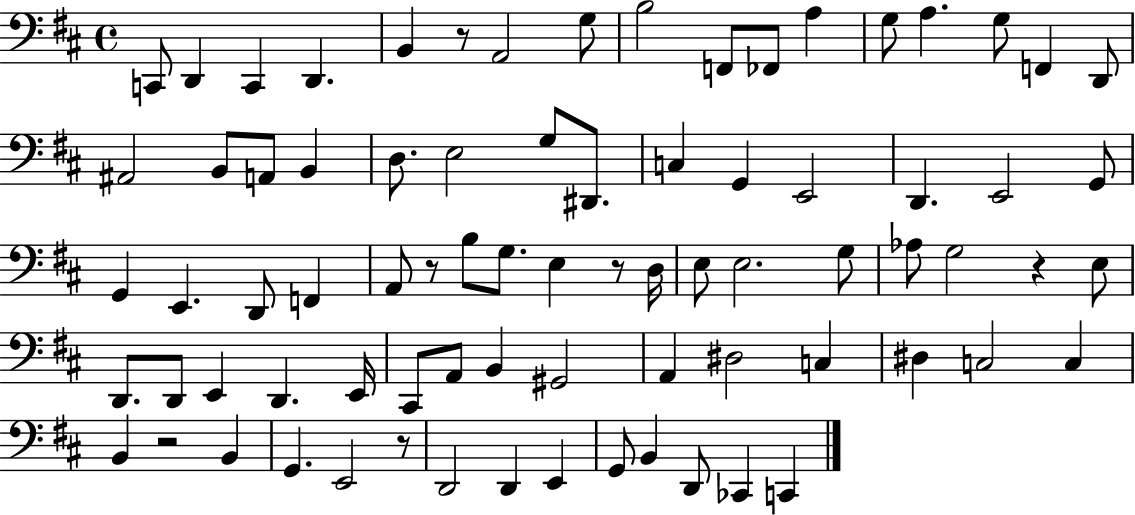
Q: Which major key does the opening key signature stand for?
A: D major